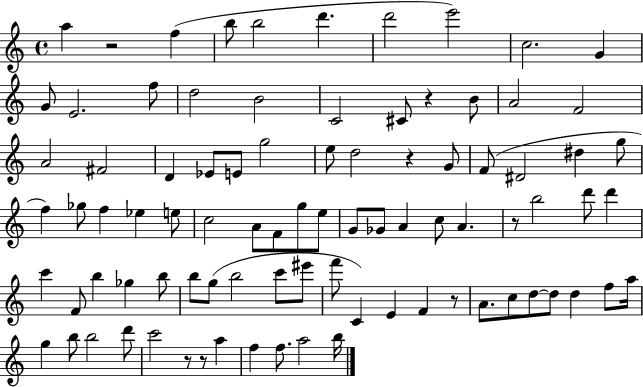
{
  \clef treble
  \time 4/4
  \defaultTimeSignature
  \key c \major
  a''4 r2 f''4( | b''8 b''2 d'''4. | d'''2 e'''2) | c''2. g'4 | \break g'8 e'2. f''8 | d''2 b'2 | c'2 cis'8 r4 b'8 | a'2 f'2 | \break a'2 fis'2 | d'4 ees'8 e'8 g''2 | e''8 d''2 r4 g'8 | f'8( dis'2 dis''4 g''8 | \break f''4) ges''8 f''4 ees''4 e''8 | c''2 a'8 f'8 g''8 e''8 | g'8 ges'8 a'4 c''8 a'4. | r8 b''2 d'''8 d'''4 | \break c'''4 f'8 b''4 ges''4 b''8 | b''8 g''8( b''2 c'''8 eis'''8 | f'''8 c'4) e'4 f'4 r8 | a'8. c''8 d''8~ d''8 d''4 f''8 a''16 | \break g''4 b''8 b''2 d'''8 | c'''2 r8 r8 a''4 | f''4 f''8. a''2 b''16 | \bar "|."
}